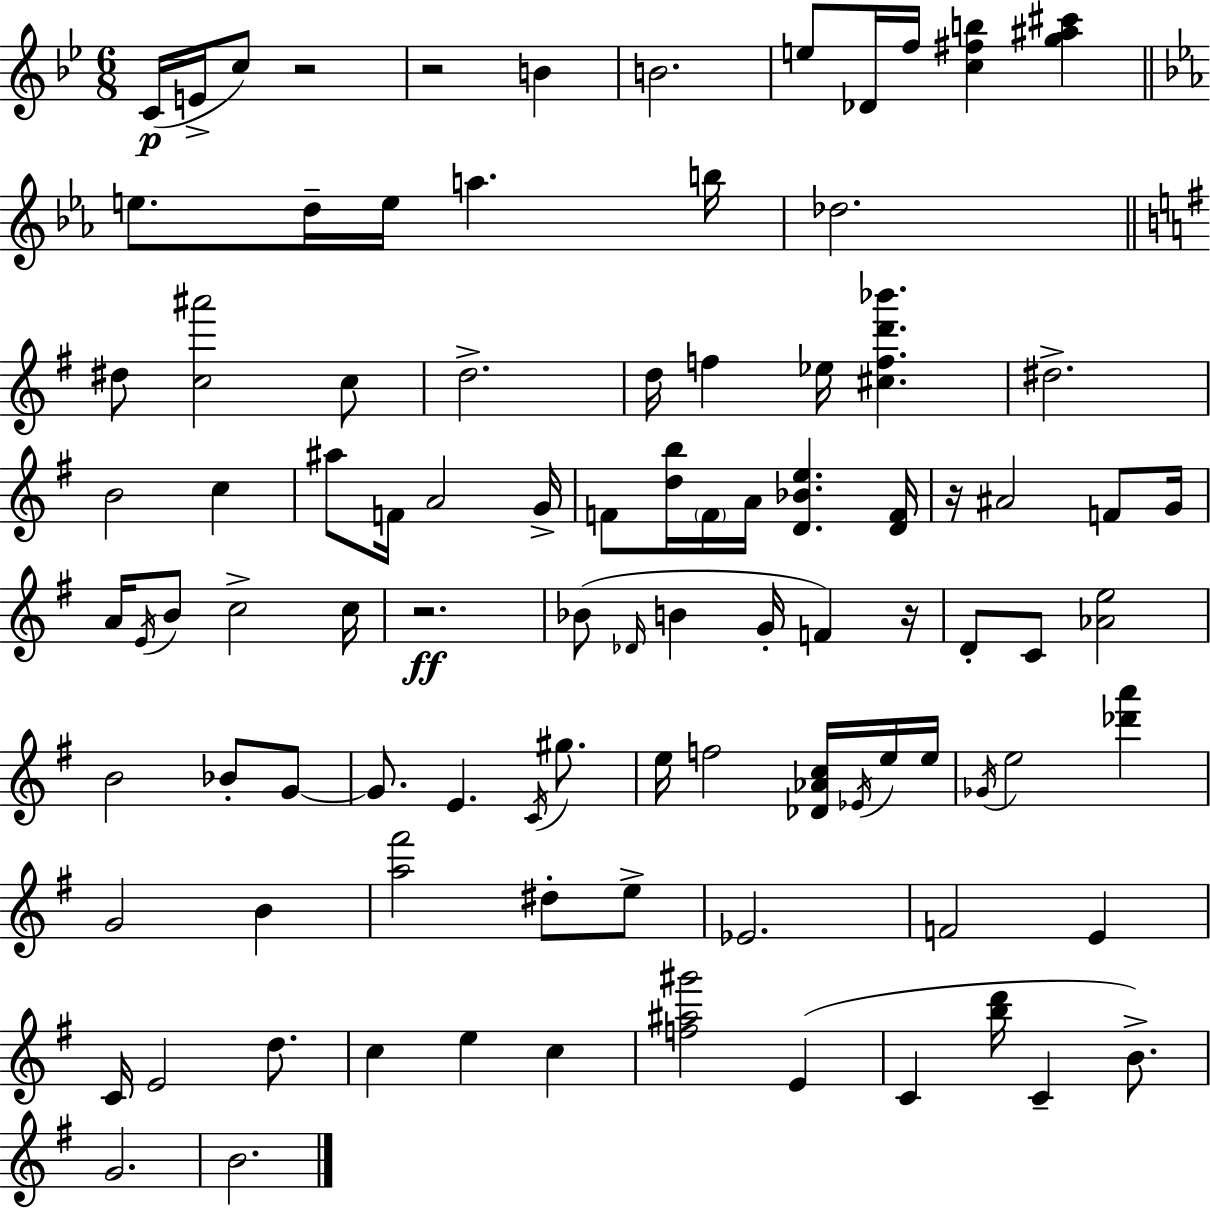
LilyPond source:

{
  \clef treble
  \numericTimeSignature
  \time 6/8
  \key bes \major
  c'16(\p e'16-> c''8) r2 | r2 b'4 | b'2. | e''8 des'16 f''16 <c'' fis'' b''>4 <g'' ais'' cis'''>4 | \break \bar "||" \break \key ees \major e''8. d''16-- e''16 a''4. b''16 | des''2. | \bar "||" \break \key e \minor dis''8 <c'' ais'''>2 c''8 | d''2.-> | d''16 f''4 ees''16 <cis'' f'' d''' bes'''>4. | dis''2.-> | \break b'2 c''4 | ais''8 f'16 a'2 g'16-> | f'8 <d'' b''>16 \parenthesize f'16 a'16 <d' bes' e''>4. <d' f'>16 | r16 ais'2 f'8 g'16 | \break a'16 \acciaccatura { e'16 } b'8 c''2-> c''16 | r2.\ff | bes'8( \grace { des'16 } b'4 g'16-. f'4) r16 | d'8-. c'8 <aes' e''>2 | \break b'2 bes'8-. g'8~ | g'8. e'4. \acciaccatura { c'16 } gis''8. | e''16 f''2 <des' aes' c''>16 \acciaccatura { ees'16 } e''16 e''16 | \acciaccatura { ges'16 } e''2 <des''' a'''>4 | \break g'2 b'4 | <a'' fis'''>2 dis''8-. e''8-> | ees'2. | f'2 e'4 | \break c'16 e'2 d''8. | c''4 e''4 c''4 | <f'' ais'' gis'''>2 e'4( | c'4 <b'' d'''>16 c'4-- b'8.->) | \break g'2. | b'2. | \bar "|."
}